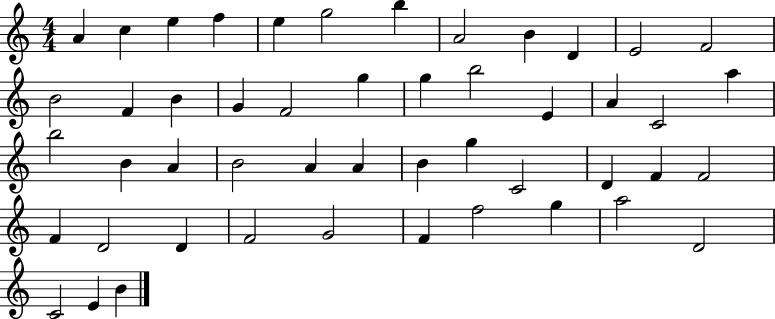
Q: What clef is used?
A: treble